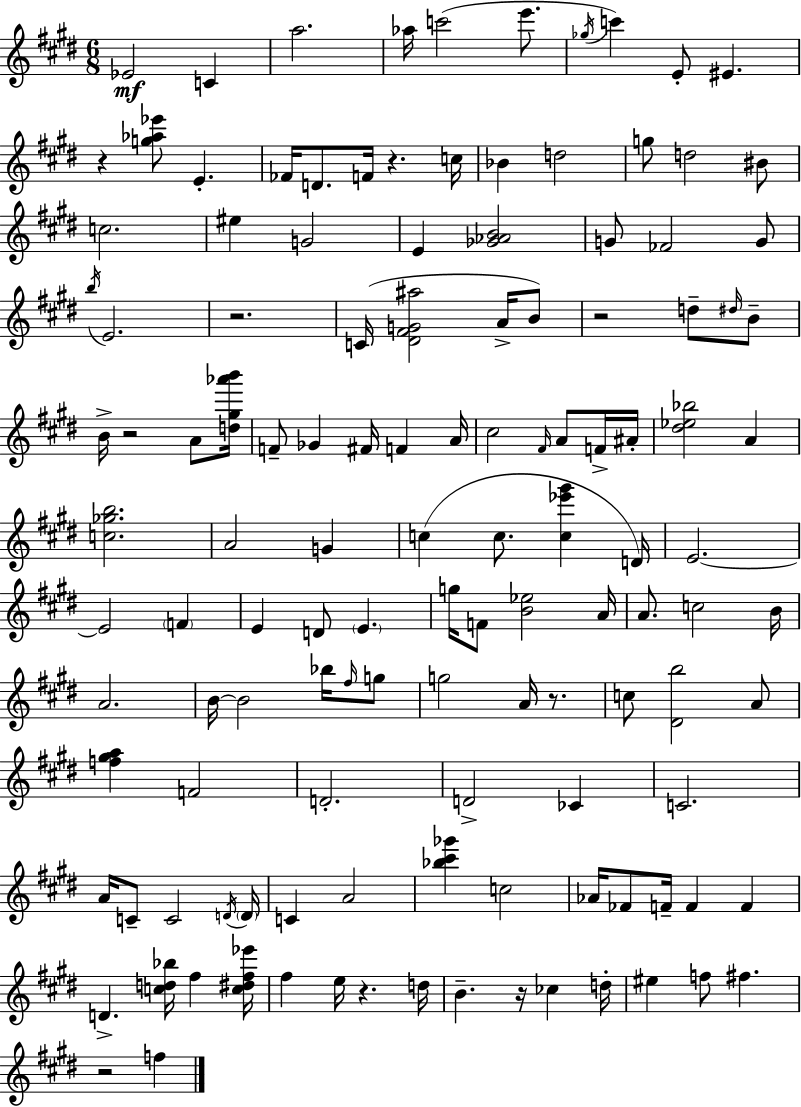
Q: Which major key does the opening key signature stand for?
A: E major